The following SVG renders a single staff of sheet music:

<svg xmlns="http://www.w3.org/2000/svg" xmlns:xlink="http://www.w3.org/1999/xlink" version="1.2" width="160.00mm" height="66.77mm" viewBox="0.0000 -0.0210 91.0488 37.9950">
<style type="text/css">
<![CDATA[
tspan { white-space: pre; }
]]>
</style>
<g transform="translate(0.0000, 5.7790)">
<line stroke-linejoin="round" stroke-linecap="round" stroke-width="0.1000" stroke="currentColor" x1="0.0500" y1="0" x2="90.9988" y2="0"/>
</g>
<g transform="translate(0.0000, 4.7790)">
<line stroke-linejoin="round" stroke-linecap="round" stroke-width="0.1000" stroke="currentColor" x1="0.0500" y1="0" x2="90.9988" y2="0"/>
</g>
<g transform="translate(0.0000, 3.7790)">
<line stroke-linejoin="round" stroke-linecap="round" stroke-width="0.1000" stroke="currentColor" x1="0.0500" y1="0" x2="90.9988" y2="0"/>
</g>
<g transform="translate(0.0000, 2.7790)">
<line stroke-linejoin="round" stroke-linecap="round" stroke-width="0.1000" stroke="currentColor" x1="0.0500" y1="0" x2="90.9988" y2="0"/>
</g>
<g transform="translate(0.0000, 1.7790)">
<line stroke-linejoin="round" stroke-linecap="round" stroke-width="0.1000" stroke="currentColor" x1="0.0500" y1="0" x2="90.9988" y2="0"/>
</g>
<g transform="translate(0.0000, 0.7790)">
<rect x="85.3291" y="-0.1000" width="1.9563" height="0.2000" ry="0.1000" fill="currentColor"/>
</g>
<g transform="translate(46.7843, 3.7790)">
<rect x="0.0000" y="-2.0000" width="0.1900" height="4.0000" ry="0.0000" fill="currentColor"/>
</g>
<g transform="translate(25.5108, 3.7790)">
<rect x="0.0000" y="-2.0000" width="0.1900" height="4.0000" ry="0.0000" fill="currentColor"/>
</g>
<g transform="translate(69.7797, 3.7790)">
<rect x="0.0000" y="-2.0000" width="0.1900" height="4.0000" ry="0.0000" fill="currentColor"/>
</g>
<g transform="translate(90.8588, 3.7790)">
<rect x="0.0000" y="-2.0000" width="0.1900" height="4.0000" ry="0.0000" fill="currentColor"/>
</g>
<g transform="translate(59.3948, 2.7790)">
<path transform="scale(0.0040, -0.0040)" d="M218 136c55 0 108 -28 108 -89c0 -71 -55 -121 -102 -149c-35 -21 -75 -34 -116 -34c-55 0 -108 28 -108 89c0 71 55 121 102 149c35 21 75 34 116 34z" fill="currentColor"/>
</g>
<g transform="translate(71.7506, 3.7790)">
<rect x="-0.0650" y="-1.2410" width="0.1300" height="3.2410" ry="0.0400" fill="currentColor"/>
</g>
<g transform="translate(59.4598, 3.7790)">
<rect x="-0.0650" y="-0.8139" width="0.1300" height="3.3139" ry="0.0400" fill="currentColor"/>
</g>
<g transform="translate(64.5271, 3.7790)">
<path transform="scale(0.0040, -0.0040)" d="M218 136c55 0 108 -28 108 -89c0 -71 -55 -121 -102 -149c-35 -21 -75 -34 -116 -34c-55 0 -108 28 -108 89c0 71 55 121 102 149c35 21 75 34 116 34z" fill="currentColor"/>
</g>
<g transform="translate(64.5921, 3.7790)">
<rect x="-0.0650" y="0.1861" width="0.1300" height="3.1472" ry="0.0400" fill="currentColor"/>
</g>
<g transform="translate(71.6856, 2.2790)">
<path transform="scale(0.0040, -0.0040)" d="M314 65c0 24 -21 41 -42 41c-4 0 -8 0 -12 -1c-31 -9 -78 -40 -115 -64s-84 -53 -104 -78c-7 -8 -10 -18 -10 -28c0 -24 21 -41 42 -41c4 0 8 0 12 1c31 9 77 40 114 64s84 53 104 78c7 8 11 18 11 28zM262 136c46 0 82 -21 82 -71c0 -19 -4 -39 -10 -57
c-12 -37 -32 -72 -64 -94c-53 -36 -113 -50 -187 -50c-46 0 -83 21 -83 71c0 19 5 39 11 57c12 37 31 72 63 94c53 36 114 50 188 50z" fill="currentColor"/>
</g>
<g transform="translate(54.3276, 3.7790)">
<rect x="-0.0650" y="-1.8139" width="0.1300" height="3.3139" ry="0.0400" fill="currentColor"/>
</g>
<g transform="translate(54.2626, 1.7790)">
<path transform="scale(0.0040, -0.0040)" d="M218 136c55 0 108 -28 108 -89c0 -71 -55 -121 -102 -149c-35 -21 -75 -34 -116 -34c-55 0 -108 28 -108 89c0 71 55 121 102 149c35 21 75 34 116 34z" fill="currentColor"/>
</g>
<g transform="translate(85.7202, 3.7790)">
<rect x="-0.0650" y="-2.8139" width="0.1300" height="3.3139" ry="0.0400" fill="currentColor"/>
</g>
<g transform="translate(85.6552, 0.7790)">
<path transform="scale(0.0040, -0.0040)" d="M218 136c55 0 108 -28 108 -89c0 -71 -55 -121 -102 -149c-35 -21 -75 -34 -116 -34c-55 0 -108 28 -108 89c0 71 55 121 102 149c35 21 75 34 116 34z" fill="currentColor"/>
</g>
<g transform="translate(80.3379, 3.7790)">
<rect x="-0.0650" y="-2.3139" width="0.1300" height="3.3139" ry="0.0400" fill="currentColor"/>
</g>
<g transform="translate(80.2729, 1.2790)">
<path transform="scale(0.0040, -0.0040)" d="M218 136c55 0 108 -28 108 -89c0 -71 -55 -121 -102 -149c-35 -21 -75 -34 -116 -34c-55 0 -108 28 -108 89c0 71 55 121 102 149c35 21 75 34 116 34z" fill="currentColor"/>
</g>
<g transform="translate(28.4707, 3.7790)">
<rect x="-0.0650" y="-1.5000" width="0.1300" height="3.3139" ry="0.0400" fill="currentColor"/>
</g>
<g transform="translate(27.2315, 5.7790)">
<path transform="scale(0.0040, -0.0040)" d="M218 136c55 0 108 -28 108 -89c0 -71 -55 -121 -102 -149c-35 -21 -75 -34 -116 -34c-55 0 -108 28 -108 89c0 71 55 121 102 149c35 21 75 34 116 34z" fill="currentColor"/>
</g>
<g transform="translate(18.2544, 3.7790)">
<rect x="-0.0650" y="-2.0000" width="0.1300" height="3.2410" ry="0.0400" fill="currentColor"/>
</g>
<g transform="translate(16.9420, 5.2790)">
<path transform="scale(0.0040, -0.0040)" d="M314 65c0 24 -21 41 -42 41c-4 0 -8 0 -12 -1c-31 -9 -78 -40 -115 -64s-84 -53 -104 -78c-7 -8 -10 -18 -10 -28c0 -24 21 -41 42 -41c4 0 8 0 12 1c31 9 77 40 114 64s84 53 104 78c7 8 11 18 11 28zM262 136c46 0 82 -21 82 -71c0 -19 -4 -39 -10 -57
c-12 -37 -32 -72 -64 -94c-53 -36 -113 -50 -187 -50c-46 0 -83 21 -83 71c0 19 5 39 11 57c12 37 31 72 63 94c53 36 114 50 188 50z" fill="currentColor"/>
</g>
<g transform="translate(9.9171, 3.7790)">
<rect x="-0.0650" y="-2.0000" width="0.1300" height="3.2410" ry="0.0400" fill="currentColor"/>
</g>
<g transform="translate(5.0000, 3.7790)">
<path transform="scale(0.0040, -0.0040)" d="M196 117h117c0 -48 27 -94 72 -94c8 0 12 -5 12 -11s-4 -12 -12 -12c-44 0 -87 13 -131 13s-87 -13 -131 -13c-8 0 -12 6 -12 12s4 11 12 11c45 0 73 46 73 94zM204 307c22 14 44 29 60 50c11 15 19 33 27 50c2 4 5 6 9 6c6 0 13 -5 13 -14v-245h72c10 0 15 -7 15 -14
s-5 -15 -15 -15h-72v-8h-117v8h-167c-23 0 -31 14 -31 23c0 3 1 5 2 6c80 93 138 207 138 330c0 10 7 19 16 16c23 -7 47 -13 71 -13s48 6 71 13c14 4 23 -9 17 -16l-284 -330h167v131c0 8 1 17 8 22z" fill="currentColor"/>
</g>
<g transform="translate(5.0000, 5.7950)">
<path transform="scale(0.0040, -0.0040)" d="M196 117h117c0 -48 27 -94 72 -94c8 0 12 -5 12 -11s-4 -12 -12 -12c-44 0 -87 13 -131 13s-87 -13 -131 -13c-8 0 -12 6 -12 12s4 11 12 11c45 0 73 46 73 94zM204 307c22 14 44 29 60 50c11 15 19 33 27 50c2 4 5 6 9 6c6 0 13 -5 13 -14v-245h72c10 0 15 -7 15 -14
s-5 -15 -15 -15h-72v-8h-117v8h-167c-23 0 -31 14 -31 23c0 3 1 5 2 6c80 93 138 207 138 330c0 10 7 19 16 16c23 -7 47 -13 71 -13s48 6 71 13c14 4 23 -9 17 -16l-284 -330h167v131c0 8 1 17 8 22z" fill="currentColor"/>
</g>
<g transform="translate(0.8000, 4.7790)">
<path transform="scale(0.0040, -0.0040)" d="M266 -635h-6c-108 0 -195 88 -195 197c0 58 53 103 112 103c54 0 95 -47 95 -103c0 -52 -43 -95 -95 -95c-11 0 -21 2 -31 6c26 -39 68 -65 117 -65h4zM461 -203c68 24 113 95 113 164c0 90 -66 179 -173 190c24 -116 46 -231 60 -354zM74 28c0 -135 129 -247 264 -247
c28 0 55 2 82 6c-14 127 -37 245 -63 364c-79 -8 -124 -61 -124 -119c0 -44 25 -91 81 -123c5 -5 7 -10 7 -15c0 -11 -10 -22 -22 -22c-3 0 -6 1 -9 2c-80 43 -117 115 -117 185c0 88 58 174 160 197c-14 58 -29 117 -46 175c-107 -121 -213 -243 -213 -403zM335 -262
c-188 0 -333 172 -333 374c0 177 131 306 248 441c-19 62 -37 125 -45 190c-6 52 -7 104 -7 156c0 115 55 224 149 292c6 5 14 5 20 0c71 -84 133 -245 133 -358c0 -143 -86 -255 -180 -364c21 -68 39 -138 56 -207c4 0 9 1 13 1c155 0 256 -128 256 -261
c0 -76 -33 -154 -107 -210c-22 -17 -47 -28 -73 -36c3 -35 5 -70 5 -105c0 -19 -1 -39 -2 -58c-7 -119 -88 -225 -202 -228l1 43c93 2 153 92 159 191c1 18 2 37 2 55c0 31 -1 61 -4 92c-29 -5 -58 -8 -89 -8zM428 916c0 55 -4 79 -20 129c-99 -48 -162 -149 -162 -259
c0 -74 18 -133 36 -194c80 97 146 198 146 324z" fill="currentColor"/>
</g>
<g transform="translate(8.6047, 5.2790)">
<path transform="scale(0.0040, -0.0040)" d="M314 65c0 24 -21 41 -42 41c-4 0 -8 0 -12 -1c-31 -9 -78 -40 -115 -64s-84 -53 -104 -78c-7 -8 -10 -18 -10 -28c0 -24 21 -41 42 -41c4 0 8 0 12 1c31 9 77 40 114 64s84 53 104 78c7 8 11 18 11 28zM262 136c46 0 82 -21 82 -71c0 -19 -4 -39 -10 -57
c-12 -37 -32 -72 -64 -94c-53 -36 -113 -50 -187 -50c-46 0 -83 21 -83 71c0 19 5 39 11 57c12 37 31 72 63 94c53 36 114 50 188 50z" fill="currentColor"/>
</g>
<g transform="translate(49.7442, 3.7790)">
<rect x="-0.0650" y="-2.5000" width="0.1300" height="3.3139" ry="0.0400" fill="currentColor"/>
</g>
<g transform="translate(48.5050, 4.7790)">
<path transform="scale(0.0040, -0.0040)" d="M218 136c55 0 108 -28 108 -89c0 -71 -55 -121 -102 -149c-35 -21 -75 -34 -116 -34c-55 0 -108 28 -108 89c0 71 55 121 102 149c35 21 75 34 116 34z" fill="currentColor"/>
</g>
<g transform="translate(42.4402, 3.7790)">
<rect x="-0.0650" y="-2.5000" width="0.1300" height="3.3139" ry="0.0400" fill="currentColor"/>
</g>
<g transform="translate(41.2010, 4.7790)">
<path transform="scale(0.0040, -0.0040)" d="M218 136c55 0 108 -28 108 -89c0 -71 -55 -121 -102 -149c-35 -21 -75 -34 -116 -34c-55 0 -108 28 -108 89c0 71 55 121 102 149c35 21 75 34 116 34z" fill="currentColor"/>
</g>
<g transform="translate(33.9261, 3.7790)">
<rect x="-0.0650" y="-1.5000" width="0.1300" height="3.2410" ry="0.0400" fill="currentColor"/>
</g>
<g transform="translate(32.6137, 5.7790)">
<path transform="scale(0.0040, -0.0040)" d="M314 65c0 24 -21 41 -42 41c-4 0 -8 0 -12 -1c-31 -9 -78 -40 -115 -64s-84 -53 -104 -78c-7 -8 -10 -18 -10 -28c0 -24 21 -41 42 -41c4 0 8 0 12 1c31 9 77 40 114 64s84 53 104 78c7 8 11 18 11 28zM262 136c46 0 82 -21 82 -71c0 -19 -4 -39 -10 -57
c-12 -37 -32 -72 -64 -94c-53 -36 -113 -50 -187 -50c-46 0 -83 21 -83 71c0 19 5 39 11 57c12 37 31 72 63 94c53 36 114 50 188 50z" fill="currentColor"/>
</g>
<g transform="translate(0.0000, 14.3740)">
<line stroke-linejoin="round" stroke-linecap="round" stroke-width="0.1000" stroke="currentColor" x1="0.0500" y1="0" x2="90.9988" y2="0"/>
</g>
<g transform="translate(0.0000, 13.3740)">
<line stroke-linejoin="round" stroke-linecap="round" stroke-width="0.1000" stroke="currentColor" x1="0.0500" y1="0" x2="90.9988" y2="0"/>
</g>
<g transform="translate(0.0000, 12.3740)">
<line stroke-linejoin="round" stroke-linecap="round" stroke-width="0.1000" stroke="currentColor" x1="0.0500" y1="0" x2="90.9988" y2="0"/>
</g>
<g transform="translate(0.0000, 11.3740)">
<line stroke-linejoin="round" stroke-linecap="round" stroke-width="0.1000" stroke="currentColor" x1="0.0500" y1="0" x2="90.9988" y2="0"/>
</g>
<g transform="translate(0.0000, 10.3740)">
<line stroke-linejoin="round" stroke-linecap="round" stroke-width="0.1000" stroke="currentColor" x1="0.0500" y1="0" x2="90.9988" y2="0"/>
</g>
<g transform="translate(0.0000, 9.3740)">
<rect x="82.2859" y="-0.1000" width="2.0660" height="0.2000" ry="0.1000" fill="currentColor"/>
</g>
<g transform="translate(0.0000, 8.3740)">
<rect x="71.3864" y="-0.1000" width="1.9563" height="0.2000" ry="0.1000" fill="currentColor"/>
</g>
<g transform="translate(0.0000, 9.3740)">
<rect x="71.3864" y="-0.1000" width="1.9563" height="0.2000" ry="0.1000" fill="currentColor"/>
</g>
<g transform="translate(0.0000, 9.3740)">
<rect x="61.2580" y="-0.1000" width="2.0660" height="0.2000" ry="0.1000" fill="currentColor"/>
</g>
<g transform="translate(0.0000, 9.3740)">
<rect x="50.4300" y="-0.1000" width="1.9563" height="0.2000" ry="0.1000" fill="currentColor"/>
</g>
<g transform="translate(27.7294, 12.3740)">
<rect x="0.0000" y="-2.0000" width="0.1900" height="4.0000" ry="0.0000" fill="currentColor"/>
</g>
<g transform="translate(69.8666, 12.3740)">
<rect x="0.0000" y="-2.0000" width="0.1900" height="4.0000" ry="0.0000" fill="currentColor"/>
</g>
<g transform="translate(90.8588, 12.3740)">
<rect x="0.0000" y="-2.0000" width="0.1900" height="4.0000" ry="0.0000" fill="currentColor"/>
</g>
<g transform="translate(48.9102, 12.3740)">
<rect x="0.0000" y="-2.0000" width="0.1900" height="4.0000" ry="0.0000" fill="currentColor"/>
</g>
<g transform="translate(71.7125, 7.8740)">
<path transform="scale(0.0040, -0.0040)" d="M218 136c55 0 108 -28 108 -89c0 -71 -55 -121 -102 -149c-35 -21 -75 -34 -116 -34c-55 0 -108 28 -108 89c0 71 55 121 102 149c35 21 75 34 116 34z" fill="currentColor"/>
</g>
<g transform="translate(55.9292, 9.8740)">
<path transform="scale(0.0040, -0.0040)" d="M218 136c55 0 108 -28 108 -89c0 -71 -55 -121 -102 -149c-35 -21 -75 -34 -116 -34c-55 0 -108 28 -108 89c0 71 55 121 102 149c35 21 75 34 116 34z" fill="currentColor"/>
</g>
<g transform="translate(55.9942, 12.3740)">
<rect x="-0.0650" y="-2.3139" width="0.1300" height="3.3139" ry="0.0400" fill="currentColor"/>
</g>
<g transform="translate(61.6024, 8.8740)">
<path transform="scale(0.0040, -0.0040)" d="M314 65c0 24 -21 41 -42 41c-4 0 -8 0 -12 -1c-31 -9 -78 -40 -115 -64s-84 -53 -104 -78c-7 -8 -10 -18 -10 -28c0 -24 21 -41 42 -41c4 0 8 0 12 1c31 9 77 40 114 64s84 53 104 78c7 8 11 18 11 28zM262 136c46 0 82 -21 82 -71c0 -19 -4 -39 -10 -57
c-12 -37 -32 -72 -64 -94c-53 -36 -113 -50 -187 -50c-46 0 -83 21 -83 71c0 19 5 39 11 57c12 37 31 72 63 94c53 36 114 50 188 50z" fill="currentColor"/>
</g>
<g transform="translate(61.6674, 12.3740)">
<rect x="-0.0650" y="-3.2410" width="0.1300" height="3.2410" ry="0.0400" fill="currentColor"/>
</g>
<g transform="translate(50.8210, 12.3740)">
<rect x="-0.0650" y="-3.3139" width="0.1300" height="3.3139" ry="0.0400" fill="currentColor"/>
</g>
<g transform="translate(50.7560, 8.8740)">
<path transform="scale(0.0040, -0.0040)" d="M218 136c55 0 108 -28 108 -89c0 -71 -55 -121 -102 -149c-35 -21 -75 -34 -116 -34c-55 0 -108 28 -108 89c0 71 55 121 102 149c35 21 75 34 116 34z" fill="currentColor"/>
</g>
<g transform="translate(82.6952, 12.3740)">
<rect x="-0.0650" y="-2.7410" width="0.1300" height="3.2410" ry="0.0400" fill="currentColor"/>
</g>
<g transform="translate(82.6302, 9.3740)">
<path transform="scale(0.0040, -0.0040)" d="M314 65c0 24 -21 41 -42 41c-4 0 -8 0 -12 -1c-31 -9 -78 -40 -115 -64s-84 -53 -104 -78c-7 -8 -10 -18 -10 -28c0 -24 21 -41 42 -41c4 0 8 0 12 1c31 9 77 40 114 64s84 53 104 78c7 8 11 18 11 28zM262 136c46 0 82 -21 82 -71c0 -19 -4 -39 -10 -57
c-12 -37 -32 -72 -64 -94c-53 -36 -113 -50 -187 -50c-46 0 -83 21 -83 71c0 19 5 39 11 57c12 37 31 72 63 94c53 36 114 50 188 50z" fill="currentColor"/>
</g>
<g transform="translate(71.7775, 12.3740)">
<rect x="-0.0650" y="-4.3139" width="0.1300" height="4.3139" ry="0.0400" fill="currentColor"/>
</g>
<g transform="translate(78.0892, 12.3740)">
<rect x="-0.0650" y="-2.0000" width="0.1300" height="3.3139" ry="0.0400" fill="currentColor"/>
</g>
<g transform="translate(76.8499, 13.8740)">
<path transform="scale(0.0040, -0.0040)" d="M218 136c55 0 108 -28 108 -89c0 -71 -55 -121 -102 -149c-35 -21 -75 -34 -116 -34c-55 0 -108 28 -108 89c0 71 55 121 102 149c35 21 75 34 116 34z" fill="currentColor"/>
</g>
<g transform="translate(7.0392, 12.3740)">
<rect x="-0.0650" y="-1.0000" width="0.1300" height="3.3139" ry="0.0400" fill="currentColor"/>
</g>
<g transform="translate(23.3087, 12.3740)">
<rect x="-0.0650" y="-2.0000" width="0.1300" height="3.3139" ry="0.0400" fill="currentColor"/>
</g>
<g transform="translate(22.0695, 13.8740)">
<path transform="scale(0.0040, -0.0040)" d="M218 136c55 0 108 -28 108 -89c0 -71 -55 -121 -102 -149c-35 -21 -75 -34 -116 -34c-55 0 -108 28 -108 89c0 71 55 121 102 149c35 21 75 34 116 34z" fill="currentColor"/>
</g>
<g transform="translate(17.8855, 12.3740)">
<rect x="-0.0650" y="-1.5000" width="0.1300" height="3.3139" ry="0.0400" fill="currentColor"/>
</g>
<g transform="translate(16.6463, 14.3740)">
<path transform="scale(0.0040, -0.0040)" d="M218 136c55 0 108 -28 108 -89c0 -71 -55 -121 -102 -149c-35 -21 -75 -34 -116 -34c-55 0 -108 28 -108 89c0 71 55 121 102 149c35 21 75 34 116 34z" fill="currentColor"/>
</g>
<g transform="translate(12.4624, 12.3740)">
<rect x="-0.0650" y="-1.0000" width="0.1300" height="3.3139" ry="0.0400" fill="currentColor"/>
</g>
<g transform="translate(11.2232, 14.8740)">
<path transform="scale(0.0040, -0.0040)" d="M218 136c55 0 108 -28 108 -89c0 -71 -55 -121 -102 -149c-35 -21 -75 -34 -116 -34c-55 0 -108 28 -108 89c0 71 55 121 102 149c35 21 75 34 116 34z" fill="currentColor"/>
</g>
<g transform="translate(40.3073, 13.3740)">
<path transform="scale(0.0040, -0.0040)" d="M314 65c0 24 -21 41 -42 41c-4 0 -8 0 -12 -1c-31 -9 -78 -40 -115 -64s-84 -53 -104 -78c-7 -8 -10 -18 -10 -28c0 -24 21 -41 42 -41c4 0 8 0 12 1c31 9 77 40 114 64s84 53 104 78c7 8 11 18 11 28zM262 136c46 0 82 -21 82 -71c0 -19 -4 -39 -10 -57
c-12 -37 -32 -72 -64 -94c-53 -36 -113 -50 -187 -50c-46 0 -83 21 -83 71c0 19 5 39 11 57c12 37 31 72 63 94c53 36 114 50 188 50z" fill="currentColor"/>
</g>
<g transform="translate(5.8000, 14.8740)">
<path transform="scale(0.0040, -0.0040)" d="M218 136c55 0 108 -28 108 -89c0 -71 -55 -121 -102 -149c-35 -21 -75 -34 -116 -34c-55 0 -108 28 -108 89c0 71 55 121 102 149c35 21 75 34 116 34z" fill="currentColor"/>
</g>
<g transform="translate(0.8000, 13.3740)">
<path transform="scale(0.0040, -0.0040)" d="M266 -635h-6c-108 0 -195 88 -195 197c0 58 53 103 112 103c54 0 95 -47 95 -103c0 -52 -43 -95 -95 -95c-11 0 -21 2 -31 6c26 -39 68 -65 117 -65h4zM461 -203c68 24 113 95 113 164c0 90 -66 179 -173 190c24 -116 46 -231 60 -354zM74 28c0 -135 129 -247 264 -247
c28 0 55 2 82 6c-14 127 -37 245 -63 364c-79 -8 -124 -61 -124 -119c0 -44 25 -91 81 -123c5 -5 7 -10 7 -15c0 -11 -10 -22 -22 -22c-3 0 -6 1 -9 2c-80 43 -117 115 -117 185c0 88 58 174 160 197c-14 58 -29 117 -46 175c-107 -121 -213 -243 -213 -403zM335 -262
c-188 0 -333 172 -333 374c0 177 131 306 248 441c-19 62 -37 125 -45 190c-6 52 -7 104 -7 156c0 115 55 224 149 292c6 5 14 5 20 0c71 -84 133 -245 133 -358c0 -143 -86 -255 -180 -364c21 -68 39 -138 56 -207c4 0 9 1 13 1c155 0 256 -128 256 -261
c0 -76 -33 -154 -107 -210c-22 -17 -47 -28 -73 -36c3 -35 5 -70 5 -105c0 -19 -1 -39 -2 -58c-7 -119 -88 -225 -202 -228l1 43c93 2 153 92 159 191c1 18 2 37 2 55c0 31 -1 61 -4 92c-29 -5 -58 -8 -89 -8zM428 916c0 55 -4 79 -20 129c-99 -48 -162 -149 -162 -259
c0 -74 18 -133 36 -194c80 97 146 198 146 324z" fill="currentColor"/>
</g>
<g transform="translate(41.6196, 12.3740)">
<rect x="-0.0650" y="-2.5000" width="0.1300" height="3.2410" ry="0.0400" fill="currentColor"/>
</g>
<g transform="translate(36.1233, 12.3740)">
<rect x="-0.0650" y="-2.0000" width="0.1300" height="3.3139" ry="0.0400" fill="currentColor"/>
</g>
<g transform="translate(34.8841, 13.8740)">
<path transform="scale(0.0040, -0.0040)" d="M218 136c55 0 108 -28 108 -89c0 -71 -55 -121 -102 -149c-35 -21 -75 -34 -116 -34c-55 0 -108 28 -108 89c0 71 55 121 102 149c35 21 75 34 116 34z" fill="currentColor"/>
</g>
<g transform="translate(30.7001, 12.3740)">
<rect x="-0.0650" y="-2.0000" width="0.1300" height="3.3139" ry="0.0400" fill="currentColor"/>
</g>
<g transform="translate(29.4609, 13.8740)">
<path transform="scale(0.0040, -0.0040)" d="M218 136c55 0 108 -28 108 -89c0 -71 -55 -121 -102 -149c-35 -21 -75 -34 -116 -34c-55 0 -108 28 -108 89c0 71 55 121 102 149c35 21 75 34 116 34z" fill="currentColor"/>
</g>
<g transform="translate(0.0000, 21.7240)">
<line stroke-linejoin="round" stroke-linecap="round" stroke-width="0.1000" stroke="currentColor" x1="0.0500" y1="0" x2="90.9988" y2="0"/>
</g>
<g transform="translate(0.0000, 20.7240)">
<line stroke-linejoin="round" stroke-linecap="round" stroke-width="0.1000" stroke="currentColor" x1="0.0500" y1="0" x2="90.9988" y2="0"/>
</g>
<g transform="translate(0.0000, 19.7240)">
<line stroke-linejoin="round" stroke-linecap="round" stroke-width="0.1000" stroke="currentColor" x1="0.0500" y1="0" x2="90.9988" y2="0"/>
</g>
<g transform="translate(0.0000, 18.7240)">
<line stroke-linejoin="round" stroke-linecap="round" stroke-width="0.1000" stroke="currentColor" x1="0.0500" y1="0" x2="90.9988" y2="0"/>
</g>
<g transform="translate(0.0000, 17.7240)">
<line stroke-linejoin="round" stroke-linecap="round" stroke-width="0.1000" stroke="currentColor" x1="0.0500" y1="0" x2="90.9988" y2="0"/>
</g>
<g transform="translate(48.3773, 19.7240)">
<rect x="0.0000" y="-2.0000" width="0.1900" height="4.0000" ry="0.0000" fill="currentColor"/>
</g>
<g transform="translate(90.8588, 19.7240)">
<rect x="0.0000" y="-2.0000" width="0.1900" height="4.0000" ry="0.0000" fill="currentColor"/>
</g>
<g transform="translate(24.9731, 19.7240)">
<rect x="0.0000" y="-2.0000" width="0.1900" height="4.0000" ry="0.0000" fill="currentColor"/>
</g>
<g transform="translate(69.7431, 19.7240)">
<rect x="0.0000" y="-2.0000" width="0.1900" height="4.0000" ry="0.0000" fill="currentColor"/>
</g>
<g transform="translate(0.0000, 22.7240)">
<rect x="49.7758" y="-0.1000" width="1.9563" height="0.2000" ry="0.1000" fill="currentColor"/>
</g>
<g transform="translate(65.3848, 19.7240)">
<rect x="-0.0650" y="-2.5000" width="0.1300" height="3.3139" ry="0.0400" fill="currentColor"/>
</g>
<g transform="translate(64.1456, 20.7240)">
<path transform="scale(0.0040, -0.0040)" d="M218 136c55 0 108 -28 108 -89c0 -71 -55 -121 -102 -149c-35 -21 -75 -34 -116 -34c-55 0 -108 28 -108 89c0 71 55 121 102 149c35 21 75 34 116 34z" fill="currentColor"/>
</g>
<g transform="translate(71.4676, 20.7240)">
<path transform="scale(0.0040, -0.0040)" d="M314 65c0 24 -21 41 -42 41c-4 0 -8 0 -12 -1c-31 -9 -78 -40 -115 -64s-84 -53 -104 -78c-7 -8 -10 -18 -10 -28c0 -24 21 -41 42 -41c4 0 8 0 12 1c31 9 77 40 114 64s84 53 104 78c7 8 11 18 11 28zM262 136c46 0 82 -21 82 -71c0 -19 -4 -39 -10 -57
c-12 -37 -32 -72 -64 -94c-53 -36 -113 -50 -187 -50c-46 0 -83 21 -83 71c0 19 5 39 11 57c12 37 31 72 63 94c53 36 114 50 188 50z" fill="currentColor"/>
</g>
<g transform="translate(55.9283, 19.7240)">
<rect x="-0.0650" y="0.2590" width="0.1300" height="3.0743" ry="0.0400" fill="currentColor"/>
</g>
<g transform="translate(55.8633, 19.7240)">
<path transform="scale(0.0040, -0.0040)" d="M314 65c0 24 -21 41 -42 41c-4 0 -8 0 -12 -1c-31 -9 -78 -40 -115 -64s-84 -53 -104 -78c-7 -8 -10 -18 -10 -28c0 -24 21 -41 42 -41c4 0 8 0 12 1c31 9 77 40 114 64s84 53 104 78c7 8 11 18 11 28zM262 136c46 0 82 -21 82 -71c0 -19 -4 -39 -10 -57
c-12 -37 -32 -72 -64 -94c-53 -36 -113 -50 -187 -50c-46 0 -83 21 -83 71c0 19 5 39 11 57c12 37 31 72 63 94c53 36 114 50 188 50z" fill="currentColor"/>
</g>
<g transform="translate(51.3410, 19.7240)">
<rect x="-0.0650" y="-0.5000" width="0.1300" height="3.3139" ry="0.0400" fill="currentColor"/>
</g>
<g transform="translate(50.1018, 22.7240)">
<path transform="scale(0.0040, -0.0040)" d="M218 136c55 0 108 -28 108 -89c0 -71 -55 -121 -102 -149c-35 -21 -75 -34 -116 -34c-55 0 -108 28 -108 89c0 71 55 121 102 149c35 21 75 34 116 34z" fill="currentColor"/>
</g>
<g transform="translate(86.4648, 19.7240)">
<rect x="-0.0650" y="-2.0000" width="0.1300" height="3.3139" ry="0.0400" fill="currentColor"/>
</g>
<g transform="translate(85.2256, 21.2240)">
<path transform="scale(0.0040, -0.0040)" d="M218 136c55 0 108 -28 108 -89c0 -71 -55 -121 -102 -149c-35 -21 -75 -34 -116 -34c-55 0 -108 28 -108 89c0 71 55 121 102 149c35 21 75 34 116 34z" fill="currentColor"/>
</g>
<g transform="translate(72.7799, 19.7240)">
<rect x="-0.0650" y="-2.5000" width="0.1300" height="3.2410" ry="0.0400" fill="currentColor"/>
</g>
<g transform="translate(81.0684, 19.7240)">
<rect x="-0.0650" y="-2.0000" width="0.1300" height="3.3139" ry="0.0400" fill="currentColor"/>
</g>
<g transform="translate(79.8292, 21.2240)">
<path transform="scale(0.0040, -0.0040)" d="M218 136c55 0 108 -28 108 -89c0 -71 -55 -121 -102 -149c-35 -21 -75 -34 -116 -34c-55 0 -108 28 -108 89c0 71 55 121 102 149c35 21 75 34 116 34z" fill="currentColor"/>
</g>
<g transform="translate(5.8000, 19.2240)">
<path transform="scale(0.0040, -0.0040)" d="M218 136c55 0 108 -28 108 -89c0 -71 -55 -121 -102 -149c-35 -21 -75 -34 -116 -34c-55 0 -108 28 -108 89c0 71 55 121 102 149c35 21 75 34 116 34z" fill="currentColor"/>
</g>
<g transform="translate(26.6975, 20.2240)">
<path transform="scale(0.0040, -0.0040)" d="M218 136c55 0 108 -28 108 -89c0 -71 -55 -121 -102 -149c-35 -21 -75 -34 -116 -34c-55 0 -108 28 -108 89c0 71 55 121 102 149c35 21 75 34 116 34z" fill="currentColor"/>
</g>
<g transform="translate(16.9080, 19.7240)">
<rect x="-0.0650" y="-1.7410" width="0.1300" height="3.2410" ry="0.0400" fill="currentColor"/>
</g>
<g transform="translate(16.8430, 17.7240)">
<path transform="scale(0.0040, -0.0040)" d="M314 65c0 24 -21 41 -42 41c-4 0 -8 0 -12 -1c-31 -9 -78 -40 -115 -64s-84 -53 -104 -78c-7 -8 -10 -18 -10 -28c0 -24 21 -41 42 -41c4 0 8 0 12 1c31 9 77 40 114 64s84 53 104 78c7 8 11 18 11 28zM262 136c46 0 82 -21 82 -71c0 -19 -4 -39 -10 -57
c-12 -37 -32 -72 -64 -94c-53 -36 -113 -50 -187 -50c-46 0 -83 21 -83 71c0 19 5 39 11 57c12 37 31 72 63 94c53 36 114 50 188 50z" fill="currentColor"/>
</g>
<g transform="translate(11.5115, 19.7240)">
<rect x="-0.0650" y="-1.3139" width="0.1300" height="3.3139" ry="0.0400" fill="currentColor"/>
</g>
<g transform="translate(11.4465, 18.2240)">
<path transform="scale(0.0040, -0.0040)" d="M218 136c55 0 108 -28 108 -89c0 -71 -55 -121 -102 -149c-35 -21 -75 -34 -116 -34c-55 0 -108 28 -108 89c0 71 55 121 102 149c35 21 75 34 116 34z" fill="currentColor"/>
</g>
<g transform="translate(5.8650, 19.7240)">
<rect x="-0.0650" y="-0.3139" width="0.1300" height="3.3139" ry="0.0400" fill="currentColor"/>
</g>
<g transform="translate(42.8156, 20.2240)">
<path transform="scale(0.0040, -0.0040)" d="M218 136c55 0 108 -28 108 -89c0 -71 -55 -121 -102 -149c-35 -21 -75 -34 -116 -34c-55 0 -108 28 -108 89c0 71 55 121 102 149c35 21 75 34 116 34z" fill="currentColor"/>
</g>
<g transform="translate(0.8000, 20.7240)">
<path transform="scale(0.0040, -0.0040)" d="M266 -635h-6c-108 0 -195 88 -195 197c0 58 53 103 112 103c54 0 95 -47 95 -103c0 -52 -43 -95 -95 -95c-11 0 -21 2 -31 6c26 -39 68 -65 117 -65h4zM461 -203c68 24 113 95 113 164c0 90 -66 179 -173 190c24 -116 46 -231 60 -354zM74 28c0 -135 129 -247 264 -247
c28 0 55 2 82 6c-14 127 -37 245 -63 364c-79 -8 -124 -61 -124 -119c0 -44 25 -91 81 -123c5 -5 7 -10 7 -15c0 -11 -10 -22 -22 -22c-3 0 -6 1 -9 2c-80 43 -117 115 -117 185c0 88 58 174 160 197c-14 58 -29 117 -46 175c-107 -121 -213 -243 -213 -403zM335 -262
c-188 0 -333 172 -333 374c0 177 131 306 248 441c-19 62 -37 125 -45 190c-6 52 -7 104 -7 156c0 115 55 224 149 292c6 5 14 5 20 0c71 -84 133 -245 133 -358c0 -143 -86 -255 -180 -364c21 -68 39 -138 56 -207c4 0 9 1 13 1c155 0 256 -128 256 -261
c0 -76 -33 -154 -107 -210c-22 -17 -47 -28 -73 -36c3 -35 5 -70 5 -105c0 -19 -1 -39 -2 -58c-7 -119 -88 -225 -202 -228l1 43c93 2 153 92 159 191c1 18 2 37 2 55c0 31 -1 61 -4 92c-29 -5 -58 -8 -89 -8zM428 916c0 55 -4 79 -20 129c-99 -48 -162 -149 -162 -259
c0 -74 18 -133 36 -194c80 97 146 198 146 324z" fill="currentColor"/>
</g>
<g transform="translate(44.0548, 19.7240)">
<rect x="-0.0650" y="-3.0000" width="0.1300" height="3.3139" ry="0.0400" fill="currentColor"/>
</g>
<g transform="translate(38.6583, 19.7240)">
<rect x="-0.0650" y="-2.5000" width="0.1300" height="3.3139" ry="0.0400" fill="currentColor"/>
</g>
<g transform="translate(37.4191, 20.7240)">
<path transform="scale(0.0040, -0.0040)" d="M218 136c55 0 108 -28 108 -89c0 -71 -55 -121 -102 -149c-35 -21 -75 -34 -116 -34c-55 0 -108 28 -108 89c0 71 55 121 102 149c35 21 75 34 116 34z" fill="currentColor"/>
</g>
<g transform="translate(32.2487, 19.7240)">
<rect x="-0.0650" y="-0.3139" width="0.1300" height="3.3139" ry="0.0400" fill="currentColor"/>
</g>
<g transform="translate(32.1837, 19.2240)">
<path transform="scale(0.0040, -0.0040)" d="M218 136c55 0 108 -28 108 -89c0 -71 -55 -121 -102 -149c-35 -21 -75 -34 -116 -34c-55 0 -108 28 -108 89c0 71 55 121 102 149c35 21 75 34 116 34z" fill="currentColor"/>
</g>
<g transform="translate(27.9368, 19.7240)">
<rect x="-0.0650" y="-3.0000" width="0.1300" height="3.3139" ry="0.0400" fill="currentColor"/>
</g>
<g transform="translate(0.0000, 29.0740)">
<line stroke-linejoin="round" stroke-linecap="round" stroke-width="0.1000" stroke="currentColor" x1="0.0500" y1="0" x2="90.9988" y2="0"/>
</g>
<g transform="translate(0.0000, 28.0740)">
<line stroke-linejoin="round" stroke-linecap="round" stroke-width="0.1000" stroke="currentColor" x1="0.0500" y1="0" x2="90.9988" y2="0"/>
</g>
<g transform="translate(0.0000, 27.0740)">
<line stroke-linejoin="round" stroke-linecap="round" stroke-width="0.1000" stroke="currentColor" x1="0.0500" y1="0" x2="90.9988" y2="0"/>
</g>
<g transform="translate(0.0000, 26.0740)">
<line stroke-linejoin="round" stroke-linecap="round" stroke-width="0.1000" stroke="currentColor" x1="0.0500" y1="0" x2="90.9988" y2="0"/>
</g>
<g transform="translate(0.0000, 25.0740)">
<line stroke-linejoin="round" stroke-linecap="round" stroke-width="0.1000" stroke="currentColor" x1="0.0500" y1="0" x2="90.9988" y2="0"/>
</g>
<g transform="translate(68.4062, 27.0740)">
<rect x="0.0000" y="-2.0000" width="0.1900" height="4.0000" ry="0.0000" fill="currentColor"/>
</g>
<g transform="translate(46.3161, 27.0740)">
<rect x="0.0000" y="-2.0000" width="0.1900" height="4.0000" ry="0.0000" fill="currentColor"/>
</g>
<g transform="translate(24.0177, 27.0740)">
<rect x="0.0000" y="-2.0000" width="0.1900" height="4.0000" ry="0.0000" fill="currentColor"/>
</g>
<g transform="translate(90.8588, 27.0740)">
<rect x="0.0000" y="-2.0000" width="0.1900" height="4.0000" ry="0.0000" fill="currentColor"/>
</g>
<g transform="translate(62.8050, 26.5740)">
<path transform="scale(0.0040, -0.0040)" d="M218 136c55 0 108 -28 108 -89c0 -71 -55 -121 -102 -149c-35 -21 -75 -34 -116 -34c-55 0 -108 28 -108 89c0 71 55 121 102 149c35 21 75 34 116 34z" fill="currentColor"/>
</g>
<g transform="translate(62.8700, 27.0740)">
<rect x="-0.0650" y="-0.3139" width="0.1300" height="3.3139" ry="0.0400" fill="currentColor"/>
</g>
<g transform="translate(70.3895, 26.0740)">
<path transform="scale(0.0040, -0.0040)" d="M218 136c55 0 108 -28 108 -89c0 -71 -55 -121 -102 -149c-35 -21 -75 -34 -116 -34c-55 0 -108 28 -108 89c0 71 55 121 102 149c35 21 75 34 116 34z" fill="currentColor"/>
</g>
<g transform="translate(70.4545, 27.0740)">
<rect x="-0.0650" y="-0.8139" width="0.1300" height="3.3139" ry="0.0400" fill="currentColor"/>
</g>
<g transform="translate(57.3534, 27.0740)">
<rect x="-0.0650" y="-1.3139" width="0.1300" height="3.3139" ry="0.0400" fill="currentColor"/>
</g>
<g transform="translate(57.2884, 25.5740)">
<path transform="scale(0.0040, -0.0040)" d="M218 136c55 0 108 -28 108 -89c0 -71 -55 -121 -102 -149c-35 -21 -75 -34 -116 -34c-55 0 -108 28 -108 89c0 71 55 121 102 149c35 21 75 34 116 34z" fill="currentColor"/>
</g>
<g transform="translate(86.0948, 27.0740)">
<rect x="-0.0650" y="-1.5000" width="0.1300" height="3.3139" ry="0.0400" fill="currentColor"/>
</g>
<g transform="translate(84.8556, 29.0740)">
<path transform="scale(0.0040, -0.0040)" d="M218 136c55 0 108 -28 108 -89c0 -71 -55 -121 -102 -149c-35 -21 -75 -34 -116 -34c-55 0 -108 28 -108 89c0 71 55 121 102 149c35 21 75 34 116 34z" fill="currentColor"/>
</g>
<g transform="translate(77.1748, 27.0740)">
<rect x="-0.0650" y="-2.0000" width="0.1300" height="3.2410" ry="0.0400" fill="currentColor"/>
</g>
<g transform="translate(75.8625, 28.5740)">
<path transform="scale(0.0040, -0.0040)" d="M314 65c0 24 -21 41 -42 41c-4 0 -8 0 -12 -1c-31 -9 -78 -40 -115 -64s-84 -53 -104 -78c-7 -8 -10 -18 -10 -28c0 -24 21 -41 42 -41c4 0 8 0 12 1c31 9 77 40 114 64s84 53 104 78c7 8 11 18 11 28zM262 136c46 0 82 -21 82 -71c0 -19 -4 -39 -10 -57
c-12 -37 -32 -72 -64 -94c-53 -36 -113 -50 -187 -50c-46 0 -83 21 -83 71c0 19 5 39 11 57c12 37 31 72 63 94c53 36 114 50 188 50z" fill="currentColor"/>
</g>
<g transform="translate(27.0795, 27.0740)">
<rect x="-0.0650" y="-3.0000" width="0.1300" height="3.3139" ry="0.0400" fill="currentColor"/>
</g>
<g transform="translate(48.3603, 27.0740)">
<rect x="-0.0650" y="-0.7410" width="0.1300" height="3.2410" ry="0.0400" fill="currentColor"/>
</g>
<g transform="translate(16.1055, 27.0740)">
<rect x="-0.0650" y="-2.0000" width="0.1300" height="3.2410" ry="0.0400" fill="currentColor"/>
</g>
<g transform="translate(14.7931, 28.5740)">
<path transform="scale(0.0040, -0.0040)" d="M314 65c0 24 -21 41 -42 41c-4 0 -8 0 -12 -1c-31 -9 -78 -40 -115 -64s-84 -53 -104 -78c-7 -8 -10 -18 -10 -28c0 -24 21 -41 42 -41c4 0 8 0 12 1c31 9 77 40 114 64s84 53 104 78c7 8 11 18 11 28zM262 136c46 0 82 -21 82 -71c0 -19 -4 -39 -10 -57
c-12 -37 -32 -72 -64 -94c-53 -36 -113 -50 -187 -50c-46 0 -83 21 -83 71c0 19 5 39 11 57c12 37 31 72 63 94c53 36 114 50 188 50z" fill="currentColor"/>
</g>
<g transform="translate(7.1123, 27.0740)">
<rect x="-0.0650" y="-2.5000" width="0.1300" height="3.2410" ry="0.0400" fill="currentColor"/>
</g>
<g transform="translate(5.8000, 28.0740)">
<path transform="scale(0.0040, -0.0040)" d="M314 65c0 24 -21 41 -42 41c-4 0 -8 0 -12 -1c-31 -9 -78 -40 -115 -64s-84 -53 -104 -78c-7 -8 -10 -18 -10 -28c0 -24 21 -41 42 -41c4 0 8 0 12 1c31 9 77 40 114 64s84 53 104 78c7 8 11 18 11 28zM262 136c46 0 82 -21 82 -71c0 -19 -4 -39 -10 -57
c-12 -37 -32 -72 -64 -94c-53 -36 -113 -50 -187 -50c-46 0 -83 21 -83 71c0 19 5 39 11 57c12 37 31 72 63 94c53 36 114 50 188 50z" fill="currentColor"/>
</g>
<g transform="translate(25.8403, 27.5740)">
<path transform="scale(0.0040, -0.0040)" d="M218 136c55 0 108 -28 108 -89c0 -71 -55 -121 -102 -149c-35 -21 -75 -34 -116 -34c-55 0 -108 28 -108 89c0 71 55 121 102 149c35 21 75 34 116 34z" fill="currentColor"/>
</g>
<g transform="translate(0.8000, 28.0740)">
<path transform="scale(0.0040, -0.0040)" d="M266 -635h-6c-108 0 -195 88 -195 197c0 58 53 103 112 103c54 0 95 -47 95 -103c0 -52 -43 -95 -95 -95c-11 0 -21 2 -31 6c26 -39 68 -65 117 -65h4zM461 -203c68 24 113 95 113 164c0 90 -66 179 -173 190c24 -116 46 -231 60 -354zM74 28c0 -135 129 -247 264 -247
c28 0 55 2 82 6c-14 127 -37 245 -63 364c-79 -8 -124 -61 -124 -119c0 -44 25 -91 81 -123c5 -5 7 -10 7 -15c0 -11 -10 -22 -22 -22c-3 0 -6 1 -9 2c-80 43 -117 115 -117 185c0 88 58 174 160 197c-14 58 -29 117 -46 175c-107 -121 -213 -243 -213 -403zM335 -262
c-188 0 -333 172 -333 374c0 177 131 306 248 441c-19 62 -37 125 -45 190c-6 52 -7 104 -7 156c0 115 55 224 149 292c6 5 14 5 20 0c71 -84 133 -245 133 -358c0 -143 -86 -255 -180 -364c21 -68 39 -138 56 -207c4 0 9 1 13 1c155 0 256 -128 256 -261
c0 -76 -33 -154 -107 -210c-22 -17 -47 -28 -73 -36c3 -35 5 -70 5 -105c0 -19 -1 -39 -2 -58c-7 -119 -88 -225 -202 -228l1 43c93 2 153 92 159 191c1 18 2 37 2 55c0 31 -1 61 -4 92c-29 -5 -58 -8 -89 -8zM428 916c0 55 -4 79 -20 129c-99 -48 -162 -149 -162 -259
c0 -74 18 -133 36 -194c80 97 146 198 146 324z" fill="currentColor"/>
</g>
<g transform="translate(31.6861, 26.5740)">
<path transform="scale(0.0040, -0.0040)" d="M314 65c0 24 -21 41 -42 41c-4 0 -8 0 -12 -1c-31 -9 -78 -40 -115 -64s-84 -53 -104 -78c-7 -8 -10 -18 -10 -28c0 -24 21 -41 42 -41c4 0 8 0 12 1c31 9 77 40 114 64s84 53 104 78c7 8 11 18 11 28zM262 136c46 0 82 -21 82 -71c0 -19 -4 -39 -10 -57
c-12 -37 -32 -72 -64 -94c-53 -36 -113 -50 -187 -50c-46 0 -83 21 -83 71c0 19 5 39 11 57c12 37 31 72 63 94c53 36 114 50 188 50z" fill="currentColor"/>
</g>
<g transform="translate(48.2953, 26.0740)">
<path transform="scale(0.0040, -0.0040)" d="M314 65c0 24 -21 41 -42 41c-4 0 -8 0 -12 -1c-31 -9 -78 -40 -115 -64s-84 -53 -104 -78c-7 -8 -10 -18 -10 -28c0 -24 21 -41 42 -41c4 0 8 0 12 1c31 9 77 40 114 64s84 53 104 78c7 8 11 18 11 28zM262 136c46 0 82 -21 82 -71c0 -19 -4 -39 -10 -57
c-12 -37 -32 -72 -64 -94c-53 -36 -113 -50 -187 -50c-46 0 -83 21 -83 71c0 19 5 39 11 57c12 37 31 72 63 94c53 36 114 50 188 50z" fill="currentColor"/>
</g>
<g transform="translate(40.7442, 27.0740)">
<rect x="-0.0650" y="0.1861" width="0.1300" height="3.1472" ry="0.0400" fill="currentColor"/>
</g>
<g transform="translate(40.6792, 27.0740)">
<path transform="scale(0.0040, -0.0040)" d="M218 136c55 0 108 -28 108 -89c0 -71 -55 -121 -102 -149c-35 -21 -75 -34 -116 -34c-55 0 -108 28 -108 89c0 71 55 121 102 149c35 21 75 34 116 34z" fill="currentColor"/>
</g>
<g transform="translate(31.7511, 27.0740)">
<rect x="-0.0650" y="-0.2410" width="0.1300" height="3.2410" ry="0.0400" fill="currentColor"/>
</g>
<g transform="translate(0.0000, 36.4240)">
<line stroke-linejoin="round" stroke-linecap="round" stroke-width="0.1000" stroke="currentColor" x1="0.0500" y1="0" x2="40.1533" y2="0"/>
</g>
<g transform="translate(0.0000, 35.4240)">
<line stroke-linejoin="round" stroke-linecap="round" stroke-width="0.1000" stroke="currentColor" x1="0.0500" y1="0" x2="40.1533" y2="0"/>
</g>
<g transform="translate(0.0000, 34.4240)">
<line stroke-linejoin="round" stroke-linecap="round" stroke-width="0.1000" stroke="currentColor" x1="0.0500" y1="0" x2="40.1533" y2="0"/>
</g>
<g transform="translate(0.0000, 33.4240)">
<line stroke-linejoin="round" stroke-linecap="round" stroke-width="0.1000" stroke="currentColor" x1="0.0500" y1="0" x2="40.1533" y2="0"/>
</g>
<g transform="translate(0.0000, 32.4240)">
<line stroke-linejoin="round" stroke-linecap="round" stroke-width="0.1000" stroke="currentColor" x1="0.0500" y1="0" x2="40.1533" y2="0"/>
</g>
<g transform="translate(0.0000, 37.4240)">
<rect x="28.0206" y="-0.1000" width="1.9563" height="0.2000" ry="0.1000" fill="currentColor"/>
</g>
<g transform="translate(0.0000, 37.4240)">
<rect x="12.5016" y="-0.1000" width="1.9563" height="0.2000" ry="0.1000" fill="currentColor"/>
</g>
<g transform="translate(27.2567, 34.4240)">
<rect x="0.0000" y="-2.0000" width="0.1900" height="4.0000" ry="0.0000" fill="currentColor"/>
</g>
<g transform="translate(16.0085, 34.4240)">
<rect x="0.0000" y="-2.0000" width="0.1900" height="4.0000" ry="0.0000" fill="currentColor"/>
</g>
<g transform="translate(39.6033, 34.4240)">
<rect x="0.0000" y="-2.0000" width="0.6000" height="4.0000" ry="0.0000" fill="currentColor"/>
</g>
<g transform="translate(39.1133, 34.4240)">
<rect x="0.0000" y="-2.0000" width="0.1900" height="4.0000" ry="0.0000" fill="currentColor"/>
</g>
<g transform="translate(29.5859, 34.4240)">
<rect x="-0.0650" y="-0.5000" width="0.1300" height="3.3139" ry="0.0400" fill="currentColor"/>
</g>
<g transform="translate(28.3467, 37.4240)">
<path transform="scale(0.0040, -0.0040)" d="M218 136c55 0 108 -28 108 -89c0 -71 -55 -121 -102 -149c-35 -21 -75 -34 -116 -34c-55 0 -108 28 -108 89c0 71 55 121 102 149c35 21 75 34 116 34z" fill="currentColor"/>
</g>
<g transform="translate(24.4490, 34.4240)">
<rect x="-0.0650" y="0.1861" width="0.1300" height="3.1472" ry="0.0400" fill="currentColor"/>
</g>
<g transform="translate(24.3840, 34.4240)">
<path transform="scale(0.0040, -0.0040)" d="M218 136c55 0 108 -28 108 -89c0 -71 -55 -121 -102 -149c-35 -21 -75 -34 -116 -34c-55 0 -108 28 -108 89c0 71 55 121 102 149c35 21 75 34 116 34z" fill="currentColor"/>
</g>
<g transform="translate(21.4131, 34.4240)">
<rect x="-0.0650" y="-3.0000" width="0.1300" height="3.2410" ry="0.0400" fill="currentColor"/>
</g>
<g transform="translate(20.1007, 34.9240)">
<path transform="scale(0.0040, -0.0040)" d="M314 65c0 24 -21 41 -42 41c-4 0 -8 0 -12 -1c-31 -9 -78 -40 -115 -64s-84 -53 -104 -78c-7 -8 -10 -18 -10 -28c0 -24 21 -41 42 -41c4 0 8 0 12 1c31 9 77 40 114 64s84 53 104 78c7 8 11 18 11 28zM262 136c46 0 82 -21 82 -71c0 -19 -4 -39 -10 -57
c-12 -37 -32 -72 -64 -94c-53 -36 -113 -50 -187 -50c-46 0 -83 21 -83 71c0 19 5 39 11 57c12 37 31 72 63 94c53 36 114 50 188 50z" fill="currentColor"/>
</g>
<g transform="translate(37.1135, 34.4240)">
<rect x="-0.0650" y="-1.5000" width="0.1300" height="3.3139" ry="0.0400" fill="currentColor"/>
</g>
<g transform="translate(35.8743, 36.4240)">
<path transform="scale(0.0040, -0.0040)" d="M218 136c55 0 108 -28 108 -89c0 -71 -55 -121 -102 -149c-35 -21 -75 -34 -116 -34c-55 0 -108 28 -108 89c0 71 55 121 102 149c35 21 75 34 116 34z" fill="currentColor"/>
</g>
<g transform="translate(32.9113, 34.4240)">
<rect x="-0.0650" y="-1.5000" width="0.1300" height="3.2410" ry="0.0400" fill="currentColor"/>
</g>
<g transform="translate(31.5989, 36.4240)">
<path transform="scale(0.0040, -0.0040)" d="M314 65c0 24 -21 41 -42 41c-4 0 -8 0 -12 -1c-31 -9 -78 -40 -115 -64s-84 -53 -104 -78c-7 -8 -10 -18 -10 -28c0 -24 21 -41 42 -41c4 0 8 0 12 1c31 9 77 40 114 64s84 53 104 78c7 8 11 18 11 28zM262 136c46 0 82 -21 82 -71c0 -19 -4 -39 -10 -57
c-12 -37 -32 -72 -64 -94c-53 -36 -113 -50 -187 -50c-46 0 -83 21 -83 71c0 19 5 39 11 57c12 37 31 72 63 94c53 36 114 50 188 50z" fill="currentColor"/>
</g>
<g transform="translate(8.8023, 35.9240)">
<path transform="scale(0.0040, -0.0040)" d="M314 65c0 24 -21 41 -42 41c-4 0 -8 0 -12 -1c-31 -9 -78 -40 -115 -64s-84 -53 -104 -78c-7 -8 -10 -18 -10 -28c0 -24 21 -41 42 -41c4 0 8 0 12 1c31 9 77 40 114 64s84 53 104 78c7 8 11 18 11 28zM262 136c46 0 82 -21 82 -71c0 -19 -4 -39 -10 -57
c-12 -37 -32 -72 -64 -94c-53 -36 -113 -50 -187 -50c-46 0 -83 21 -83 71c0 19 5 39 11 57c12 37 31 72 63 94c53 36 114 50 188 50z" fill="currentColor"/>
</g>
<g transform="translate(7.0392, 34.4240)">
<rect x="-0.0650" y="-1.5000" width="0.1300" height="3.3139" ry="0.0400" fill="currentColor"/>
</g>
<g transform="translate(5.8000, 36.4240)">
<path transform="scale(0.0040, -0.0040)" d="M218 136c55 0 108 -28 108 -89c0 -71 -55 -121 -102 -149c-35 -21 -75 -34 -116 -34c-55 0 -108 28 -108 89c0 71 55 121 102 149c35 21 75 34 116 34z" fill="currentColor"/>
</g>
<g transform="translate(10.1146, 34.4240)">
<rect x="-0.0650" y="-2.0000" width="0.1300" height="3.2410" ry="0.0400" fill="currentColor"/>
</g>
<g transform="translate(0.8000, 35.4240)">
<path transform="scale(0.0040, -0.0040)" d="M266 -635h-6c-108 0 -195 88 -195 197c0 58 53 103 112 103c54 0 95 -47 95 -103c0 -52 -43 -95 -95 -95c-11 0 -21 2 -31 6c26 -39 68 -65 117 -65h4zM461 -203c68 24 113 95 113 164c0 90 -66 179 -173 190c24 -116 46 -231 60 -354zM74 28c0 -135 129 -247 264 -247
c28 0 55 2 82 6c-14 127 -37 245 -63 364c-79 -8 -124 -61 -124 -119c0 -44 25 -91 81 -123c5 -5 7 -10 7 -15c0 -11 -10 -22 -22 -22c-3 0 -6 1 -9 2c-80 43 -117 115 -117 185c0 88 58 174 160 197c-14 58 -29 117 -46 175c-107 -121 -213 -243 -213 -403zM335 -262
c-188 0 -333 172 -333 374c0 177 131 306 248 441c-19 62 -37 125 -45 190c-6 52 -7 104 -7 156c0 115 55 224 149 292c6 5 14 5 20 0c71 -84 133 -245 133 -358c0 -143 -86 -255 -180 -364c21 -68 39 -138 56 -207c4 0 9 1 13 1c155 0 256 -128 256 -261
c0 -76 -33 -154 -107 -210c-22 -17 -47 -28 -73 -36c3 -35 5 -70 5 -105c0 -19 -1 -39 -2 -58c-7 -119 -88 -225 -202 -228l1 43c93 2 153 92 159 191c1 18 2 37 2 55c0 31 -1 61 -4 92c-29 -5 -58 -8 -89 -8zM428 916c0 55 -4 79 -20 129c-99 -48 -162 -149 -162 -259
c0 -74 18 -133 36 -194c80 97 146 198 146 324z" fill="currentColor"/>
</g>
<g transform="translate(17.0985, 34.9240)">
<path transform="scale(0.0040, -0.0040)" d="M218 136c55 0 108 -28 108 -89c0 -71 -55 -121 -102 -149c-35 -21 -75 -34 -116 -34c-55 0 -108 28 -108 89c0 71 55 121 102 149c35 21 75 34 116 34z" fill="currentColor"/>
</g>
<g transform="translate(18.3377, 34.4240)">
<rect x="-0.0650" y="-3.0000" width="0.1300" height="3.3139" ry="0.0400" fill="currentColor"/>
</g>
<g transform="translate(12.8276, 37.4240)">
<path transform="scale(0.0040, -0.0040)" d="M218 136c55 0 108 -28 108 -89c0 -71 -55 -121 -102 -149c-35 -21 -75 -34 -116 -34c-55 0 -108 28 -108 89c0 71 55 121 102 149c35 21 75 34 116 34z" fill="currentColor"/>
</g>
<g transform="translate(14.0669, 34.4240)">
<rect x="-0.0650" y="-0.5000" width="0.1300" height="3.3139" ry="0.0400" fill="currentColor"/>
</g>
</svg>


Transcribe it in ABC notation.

X:1
T:
M:4/4
L:1/8
K:C
F4 F4 | E2 E4 G2 | G2 f2 d2 B2 | e4 g2 a2 |
D2 D2 E2 F2 | F2 F2 G4 | b2 g2 b4 | d'2 F2 a4 |
c2 e2 f4 | A2 c2 G2 A2 | C2 B4 G2 | G4 F2 F2 |
G4 F4 | A2 c4 B2 | d4 e2 c2 | d2 F4 E2 |
E2 F4 C2 | A2 A4 B2 | C2 E4 E2 |]